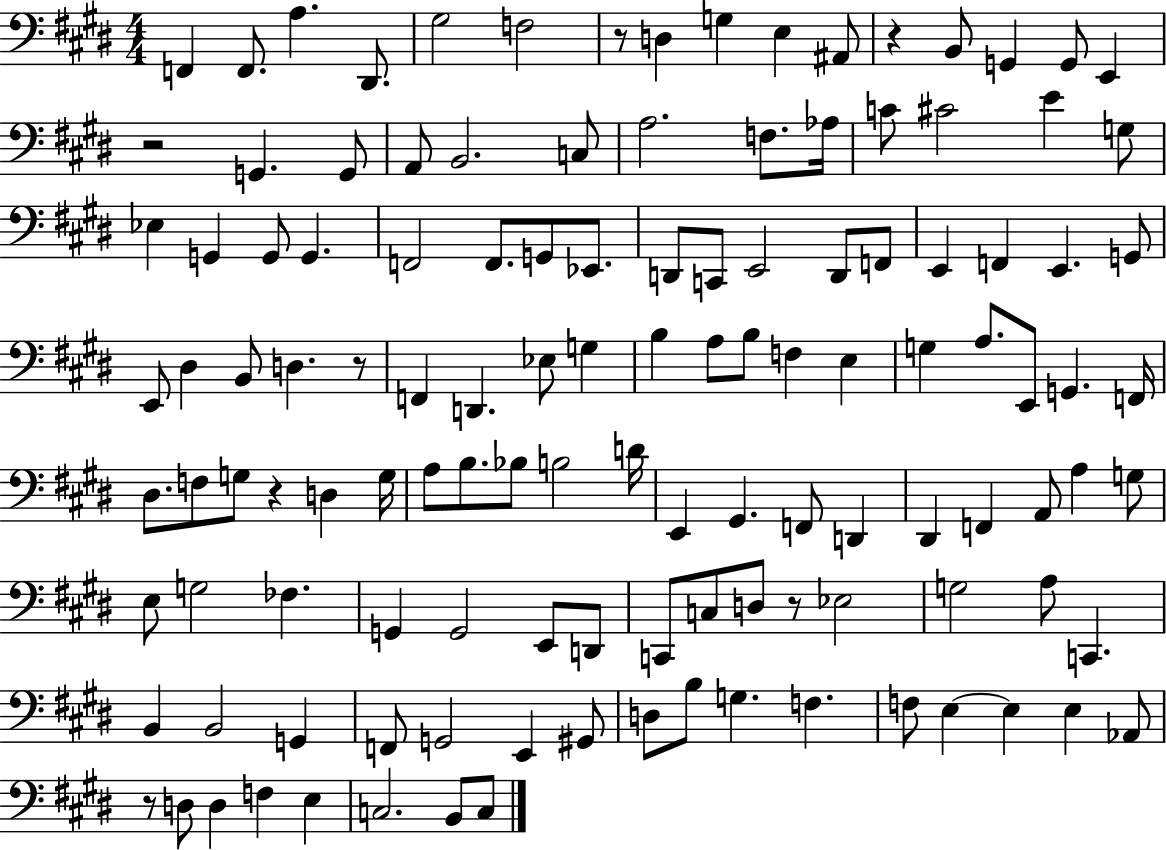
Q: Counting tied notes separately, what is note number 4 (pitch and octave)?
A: D#2